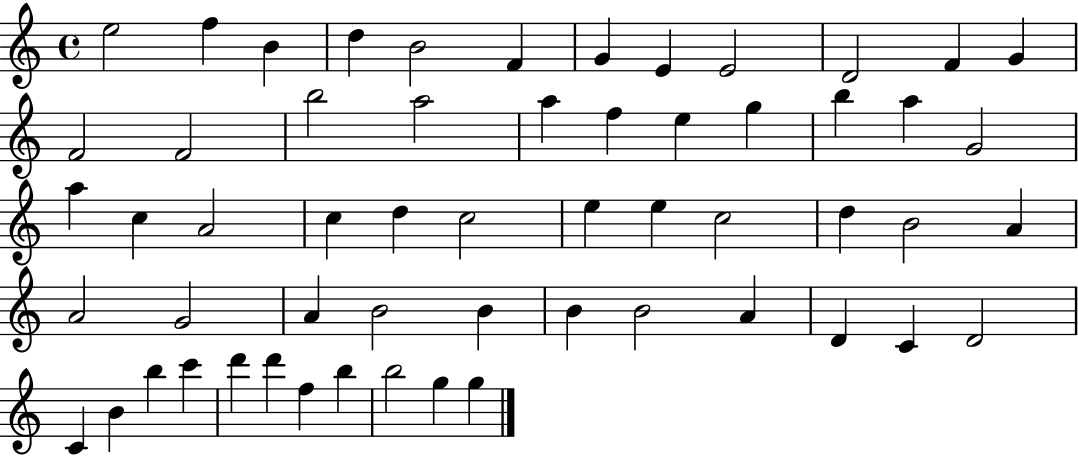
E5/h F5/q B4/q D5/q B4/h F4/q G4/q E4/q E4/h D4/h F4/q G4/q F4/h F4/h B5/h A5/h A5/q F5/q E5/q G5/q B5/q A5/q G4/h A5/q C5/q A4/h C5/q D5/q C5/h E5/q E5/q C5/h D5/q B4/h A4/q A4/h G4/h A4/q B4/h B4/q B4/q B4/h A4/q D4/q C4/q D4/h C4/q B4/q B5/q C6/q D6/q D6/q F5/q B5/q B5/h G5/q G5/q